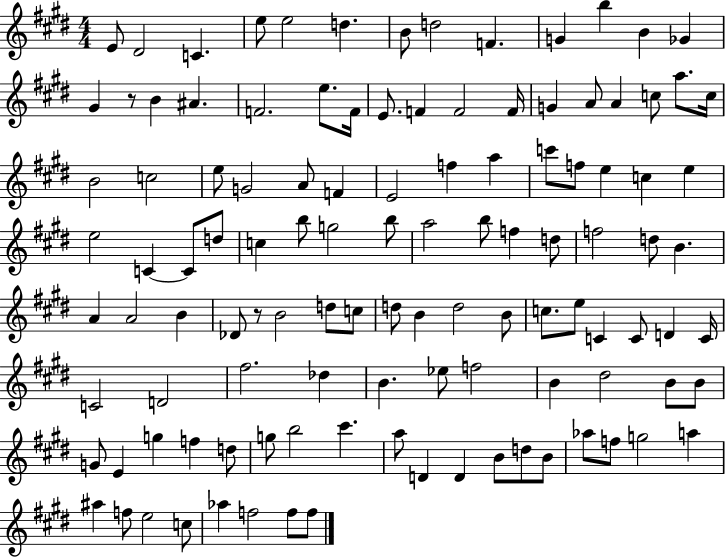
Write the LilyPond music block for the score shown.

{
  \clef treble
  \numericTimeSignature
  \time 4/4
  \key e \major
  e'8 dis'2 c'4. | e''8 e''2 d''4. | b'8 d''2 f'4. | g'4 b''4 b'4 ges'4 | \break gis'4 r8 b'4 ais'4. | f'2. e''8. f'16 | e'8. f'4 f'2 f'16 | g'4 a'8 a'4 c''8 a''8. c''16 | \break b'2 c''2 | e''8 g'2 a'8 f'4 | e'2 f''4 a''4 | c'''8 f''8 e''4 c''4 e''4 | \break e''2 c'4~ c'8 d''8 | c''4 b''8 g''2 b''8 | a''2 b''8 f''4 d''8 | f''2 d''8 b'4. | \break a'4 a'2 b'4 | des'8 r8 b'2 d''8 c''8 | d''8 b'4 d''2 b'8 | c''8. e''8 c'4 c'8 d'4 c'16 | \break c'2 d'2 | fis''2. des''4 | b'4. ees''8 f''2 | b'4 dis''2 b'8 b'8 | \break g'8 e'4 g''4 f''4 d''8 | g''8 b''2 cis'''4. | a''8 d'4 d'4 b'8 d''8 b'8 | aes''8 f''8 g''2 a''4 | \break ais''4 f''8 e''2 c''8 | aes''4 f''2 f''8 f''8 | \bar "|."
}